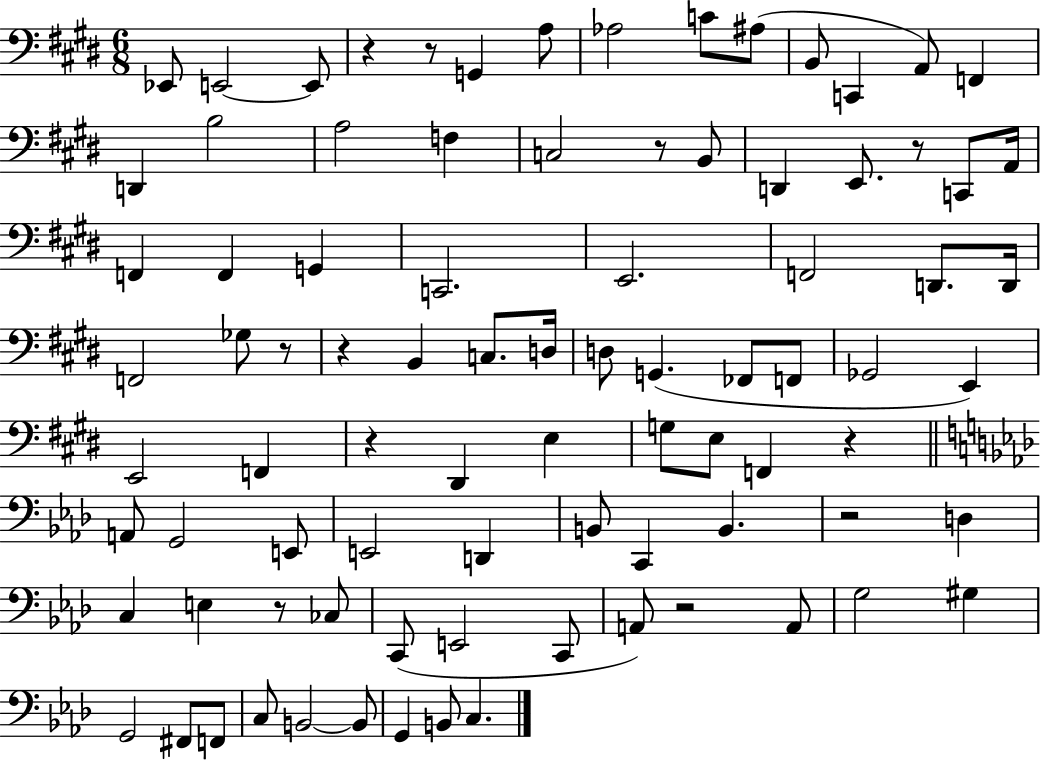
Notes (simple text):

Eb2/e E2/h E2/e R/q R/e G2/q A3/e Ab3/h C4/e A#3/e B2/e C2/q A2/e F2/q D2/q B3/h A3/h F3/q C3/h R/e B2/e D2/q E2/e. R/e C2/e A2/s F2/q F2/q G2/q C2/h. E2/h. F2/h D2/e. D2/s F2/h Gb3/e R/e R/q B2/q C3/e. D3/s D3/e G2/q. Fb2/e F2/e Gb2/h E2/q E2/h F2/q R/q D#2/q E3/q G3/e E3/e F2/q R/q A2/e G2/h E2/e E2/h D2/q B2/e C2/q B2/q. R/h D3/q C3/q E3/q R/e Cb3/e C2/e E2/h C2/e A2/e R/h A2/e G3/h G#3/q G2/h F#2/e F2/e C3/e B2/h B2/e G2/q B2/e C3/q.